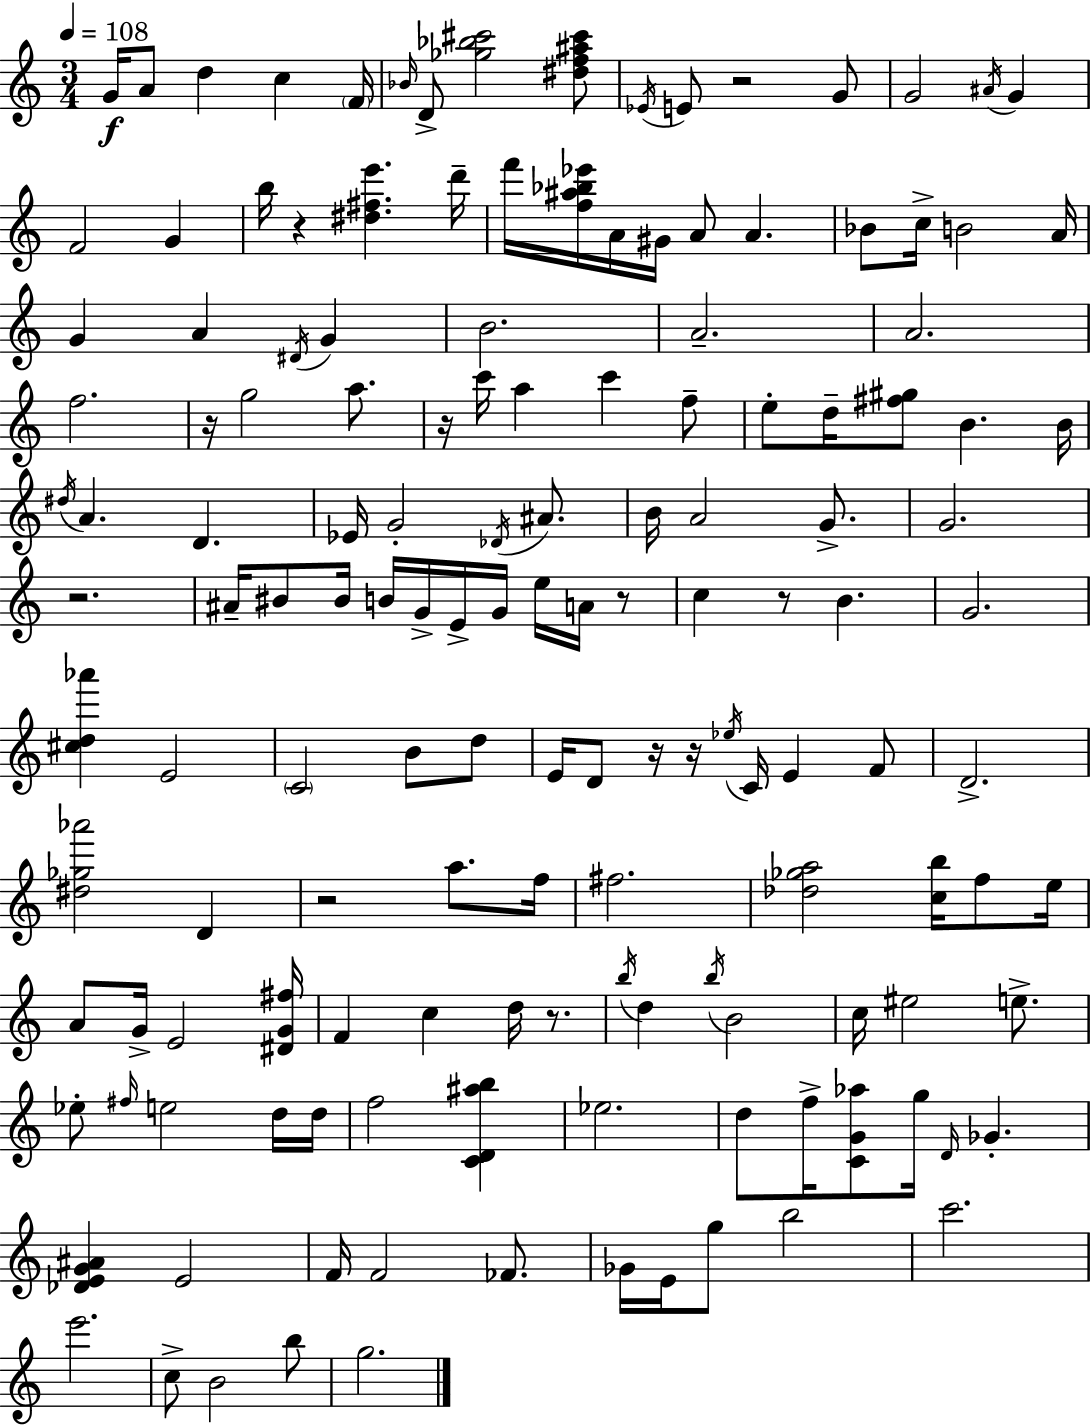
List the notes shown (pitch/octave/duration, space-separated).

G4/s A4/e D5/q C5/q F4/s {Bb4/s} D4/e [Gb5,Bb5,C#6]/h [D#5,F5,A#5,C#6]/e {Eb4/s} E4/e R/h G4/e G4/h {A#4/s} G4/q F4/h G4/q B5/s R/q [D#5,F#5,E6]/q. D6/s F6/s [F5,A#5,Bb5,Eb6]/s A4/s G#4/s A4/e A4/q. Bb4/e C5/s B4/h A4/s G4/q A4/q {D#4/s} G4/q B4/h. A4/h. A4/h. F5/h. R/s G5/h A5/e. R/s C6/s A5/q C6/q F5/e E5/e D5/s [F#5,G#5]/e B4/q. B4/s {D#5/s} A4/q. D4/q. Eb4/s G4/h {Db4/s} A#4/e. B4/s A4/h G4/e. G4/h. R/h. A#4/s B#4/e B#4/s B4/s G4/s E4/s G4/s E5/s A4/s R/e C5/q R/e B4/q. G4/h. [C#5,D5,Ab6]/q E4/h C4/h B4/e D5/e E4/s D4/e R/s R/s {Eb5/s} C4/s E4/q F4/e D4/h. [D#5,Gb5,Ab6]/h D4/q R/h A5/e. F5/s F#5/h. [Db5,Gb5,A5]/h [C5,B5]/s F5/e E5/s A4/e G4/s E4/h [D#4,G4,F#5]/s F4/q C5/q D5/s R/e. {B5/s} D5/q {B5/s} B4/h C5/s E#5/h E5/e. Eb5/e {F#5/s} E5/h D5/s D5/s F5/h [C4,D4,A#5,B5]/q Eb5/h. D5/e F5/s [C4,G4,Ab5]/e G5/s {D4/s} Gb4/q. [Db4,E4,G4,A#4]/q E4/h F4/s F4/h Fb4/e. Gb4/s E4/s G5/e B5/h C6/h. E6/h. C5/e B4/h B5/e G5/h.